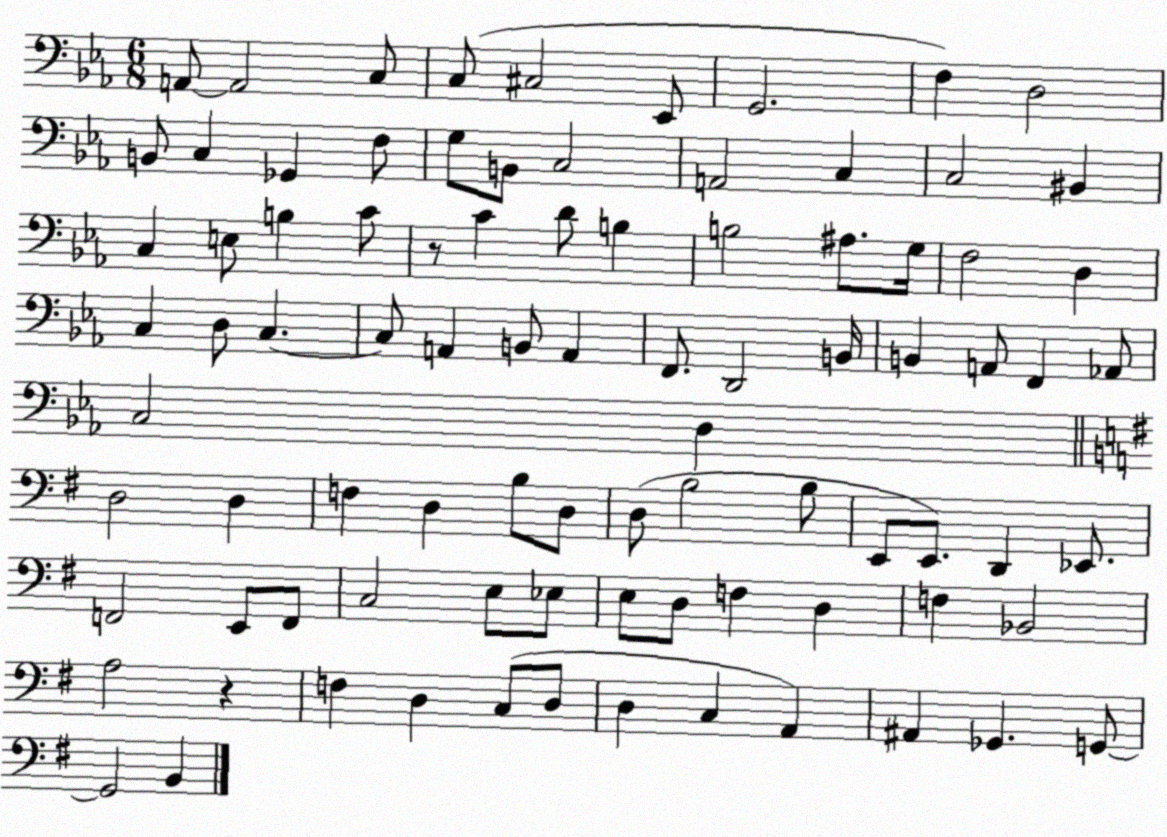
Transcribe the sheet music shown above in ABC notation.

X:1
T:
M:6/8
L:1/8
K:Eb clef=bass
=A,,- =A,,4 C, | (C, ^C,4 E,, | G,,6 | F,2) D,4 |
=B,, C,2 _G,,2 F, | G, =B,, C,4 | =A,,4 C,2 | C,4 ^B,,2 |
C,2 =E, =B,2 C | z C2 D =B,2 | =B,4 ^A,3/2 G,/2 | F,4 D,2 |
C,2 D, C,3- | C, =A,,2 =B,, =A,,2 | F,,3/2 D,,4 =B,,/2 | =B,,2 =A,, F,,2 _A,, |
C,4 D,2 ||
K:G clef=bass
D,4 D,2 | =F,2 D,2 B, D, | (D, B,4 B, | E,, E,,3/2) D,,2 _E,,3/2 |
=F,,4 E,, =F,, | C,4 E, _E, | E, D, =F,2 D,2 | =F,2 _B,,4 |
A,4 z2 | =F,2 D,2 (C, D, | D,2 C,2 A,,2) | ^A,,2 _G,,3 =G,,- |
G,,4 B,,2 |]